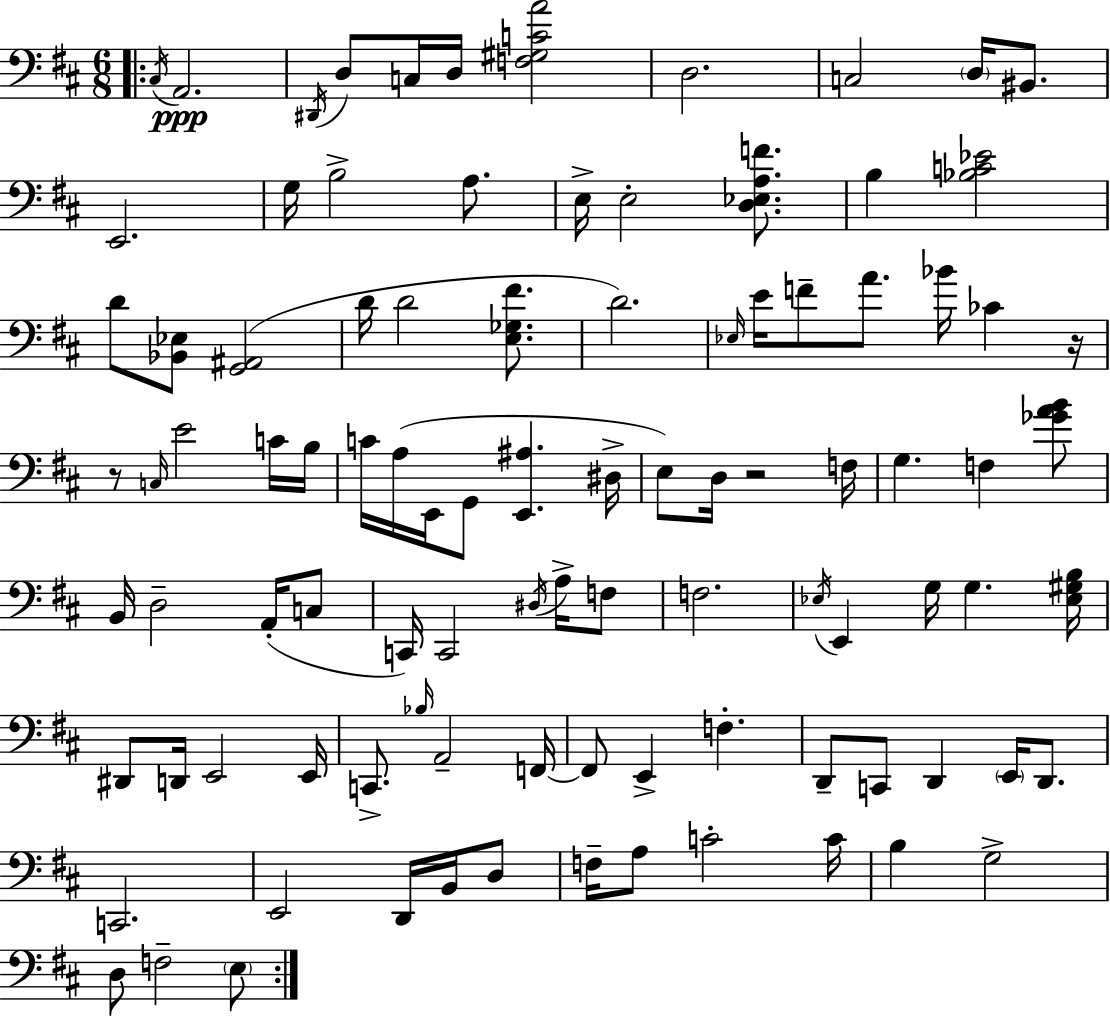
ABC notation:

X:1
T:
M:6/8
L:1/8
K:D clef=bass
|: {/C,/2} !ppp!A,,6 | {/^D,,/2} =D, =C,/2 =D,/2 [=F,^G,=CA]4 | D,6 | =C,4 D,/2 ^B,,3/2 |
E,,6 | G,/2 !accent!B,4 A,3/2 | !accent!E,/2 .E,4 [D,_E,A,=F]3/2 | B,2 [_B,=C_E]4 |
D [_B,,_E,] ([G,,^A,,]4 | D/2 D4 [E,_G,F]3/2 | D6) | {_E,/2} =E/2 !tenuto!=F A3/2 _B/2 _C2 z/2 |
z {=C,/2} E4 =C/2 B,/2 | =C/2 (A,/2 E,,/2 G,, [E,,^A,]3 !accent!^D,/2 | E,) D,/2 z4 =F,/2 | G,3 =F,2 [_GAB] |
B,,/2 !tenuto!D,4 (.A,,/2 =C, | =C,,/2) =C,,4 {/^D,/2} !accent!A,/2 =F, | =F,6 | {/_E,/2} =E,,2 G,/2 G,3 [_E,^G,B,]/2 |
^D,, =D,,/2 E,,4 E,,/2 | !accent!=C,,3/2 {_B,/2} !tenuto!A,,4 =F,,/2- | =F,, !accent!E,,2 .=F,3 | !tenuto!D,, =C,, D,,2 E,,/2 D,,3/2 |
=C,,6 | E,,4 D,,/2 B,,/2 D, | !tenuto!=F,/2 A, .=C4 =C/2 | B,2 !accent!G,4 |
D, !tenuto!=F,4 E, :|